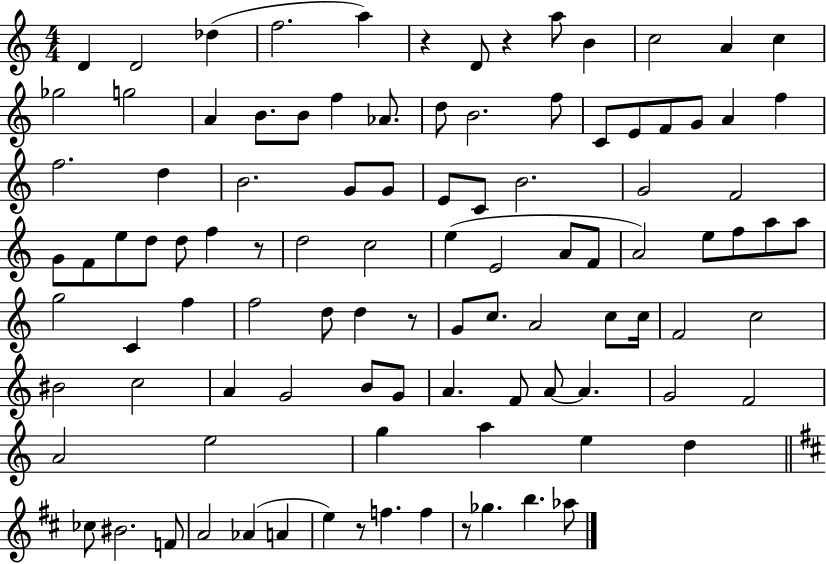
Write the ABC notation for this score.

X:1
T:
M:4/4
L:1/8
K:C
D2 D4 (_d2 | f6 a2) | z2 D z2 a B2 | c4 A2 c2 |
_g4 =g4 | A2 B3/2 B f2 _A3/2 | d B6 f | C E F G A2 f2 |
f6 d2 | B6 G G | E C B6 | G4 F4 |
G F e d d f2 z | d4 c4 | (e2 E4 A F | A4) e f a a |
g4 C2 f2 | f4 d d2 z | G c3/2 A4 c c/2 | F4 c4 |
^B4 c4 | A2 G4 B G | A3 F A- A3 | G4 F4 |
A4 e4 | g2 a2 e2 d2 ||
K:Bm
_c ^B6 =F | A4 (_A2 =A2 | e2) z =f3 =f2 | z _g3 b3 _a |]